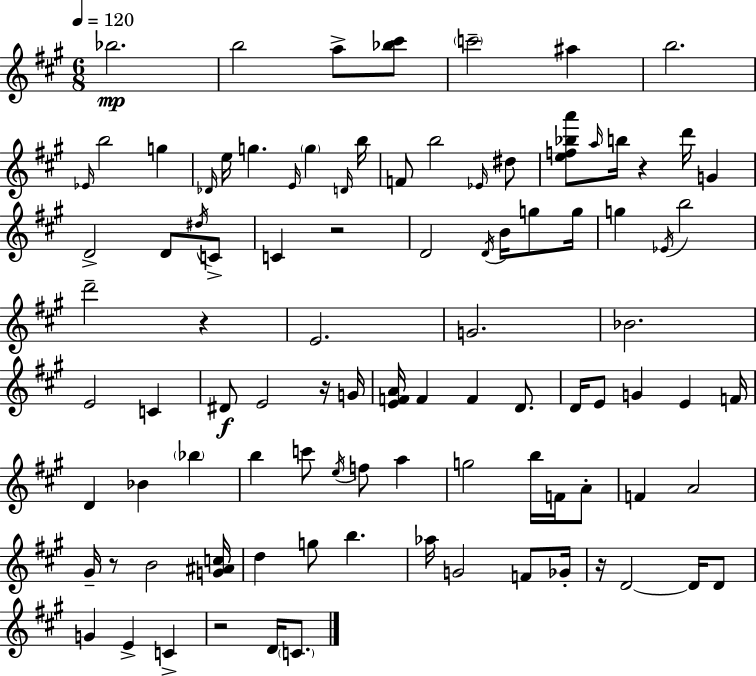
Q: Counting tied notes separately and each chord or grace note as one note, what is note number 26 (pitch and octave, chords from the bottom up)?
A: G4